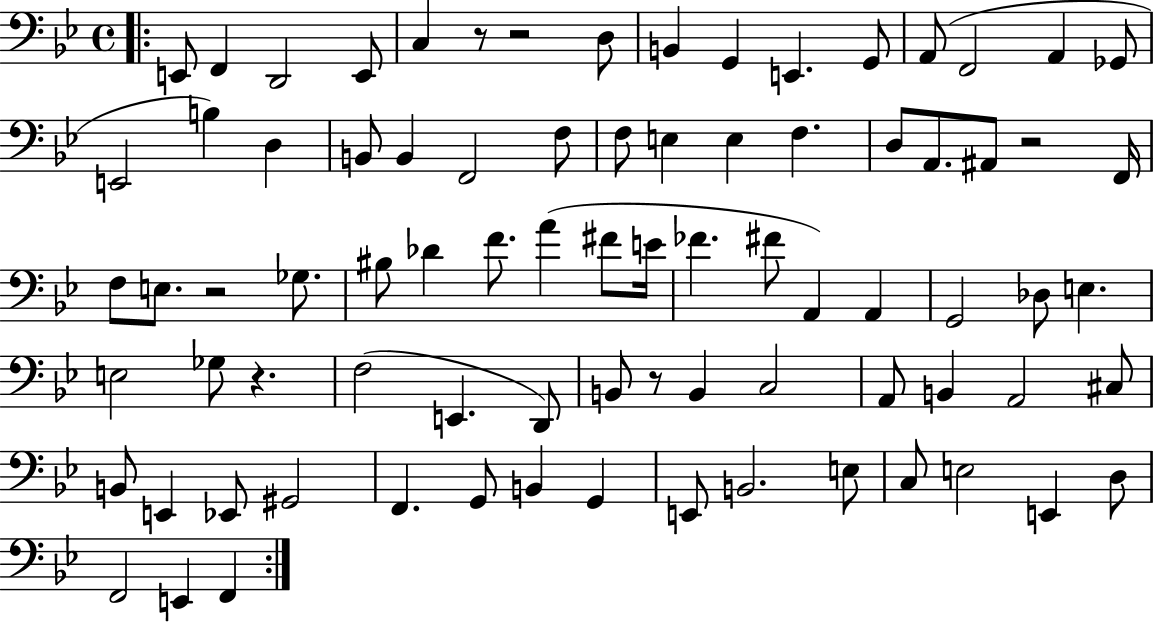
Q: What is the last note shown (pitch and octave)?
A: F2